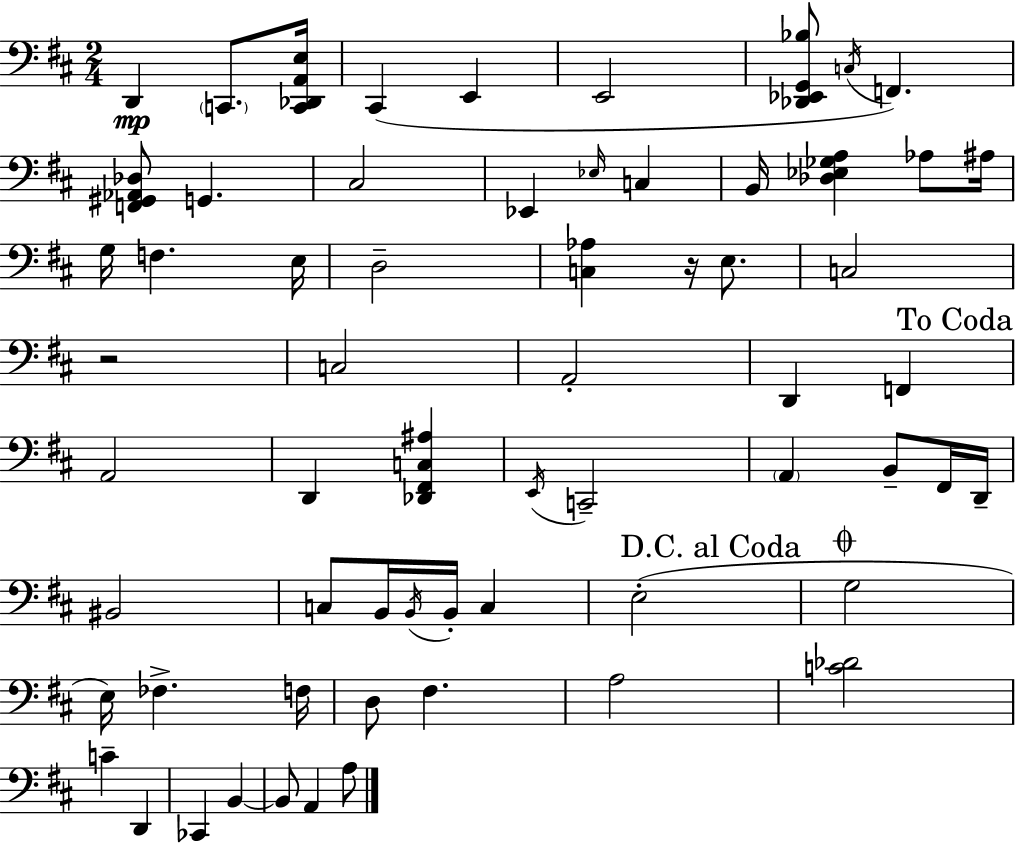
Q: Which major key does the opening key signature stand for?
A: D major